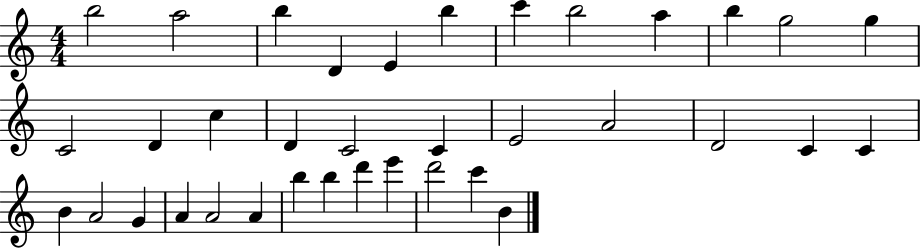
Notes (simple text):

B5/h A5/h B5/q D4/q E4/q B5/q C6/q B5/h A5/q B5/q G5/h G5/q C4/h D4/q C5/q D4/q C4/h C4/q E4/h A4/h D4/h C4/q C4/q B4/q A4/h G4/q A4/q A4/h A4/q B5/q B5/q D6/q E6/q D6/h C6/q B4/q